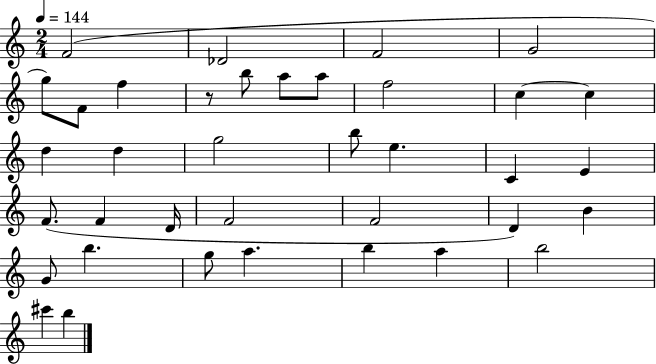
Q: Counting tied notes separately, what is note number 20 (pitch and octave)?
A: E4